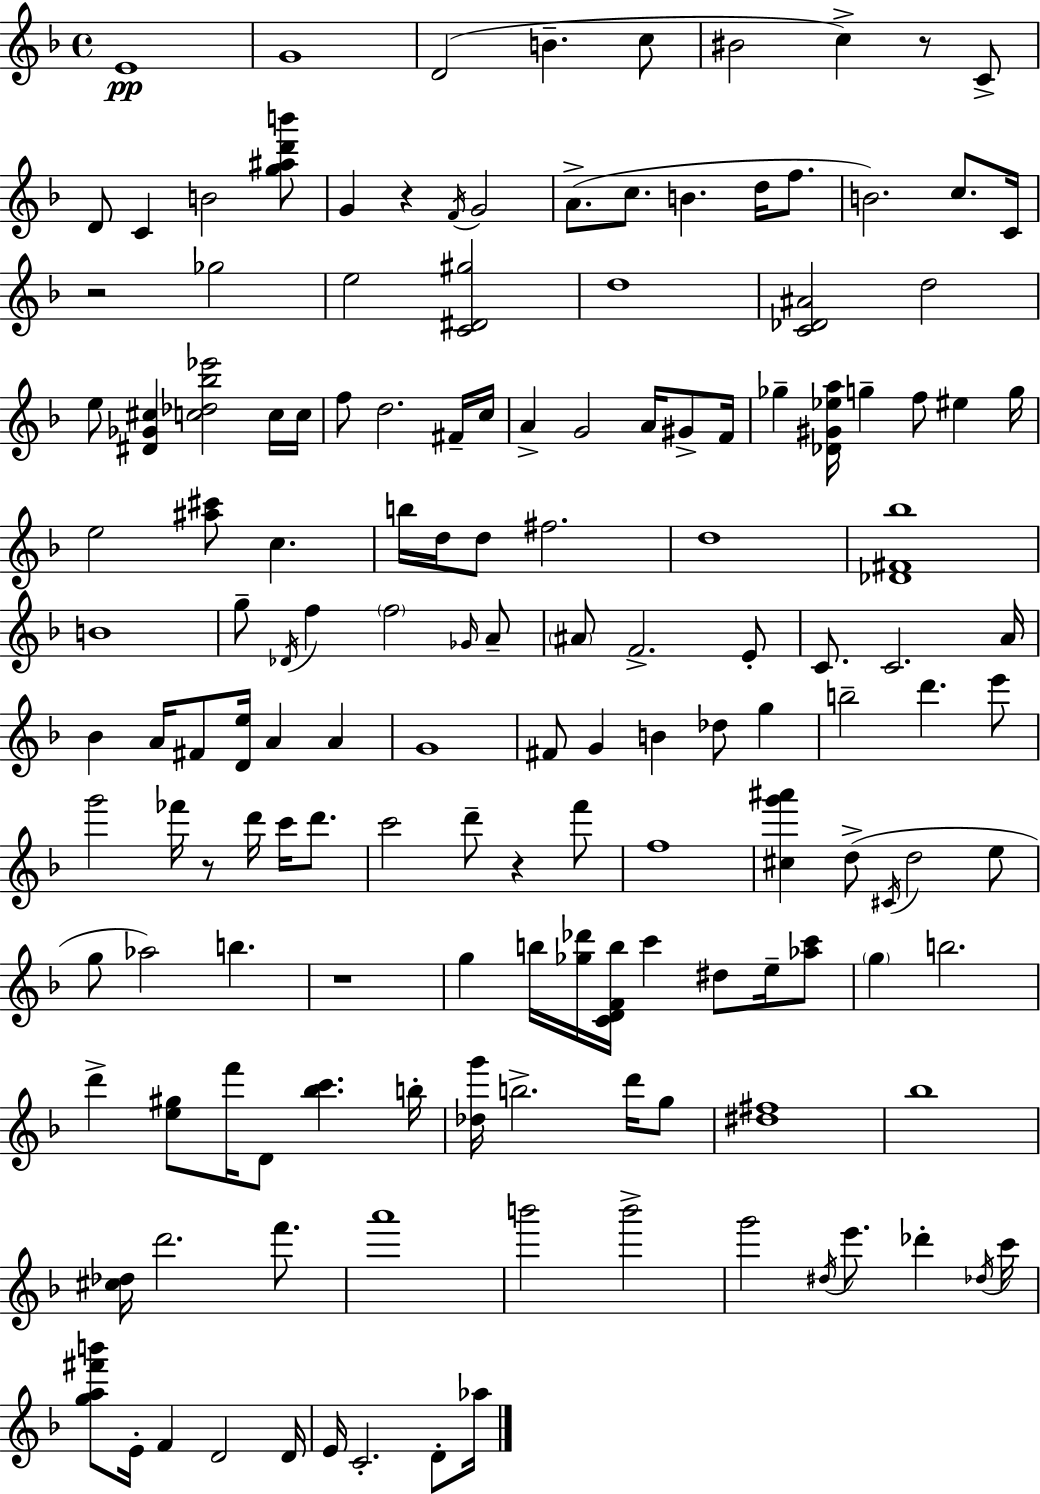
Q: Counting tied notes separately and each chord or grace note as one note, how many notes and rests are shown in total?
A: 152